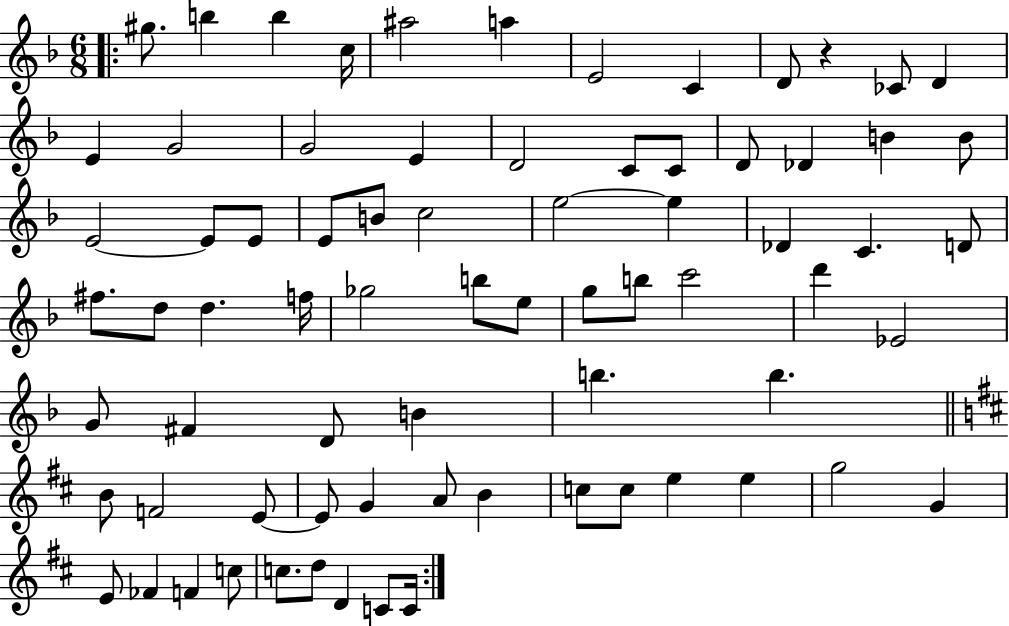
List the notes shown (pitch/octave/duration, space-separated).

G#5/e. B5/q B5/q C5/s A#5/h A5/q E4/h C4/q D4/e R/q Cb4/e D4/q E4/q G4/h G4/h E4/q D4/h C4/e C4/e D4/e Db4/q B4/q B4/e E4/h E4/e E4/e E4/e B4/e C5/h E5/h E5/q Db4/q C4/q. D4/e F#5/e. D5/e D5/q. F5/s Gb5/h B5/e E5/e G5/e B5/e C6/h D6/q Eb4/h G4/e F#4/q D4/e B4/q B5/q. B5/q. B4/e F4/h E4/e E4/e G4/q A4/e B4/q C5/e C5/e E5/q E5/q G5/h G4/q E4/e Fb4/q F4/q C5/e C5/e. D5/e D4/q C4/e C4/s